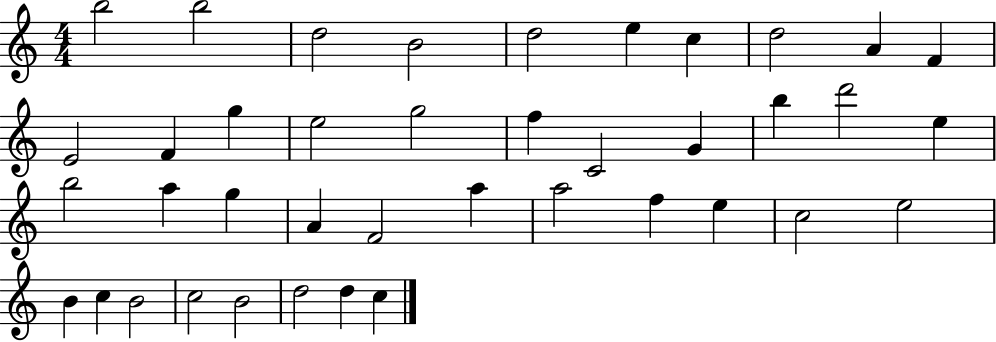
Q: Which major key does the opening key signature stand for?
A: C major